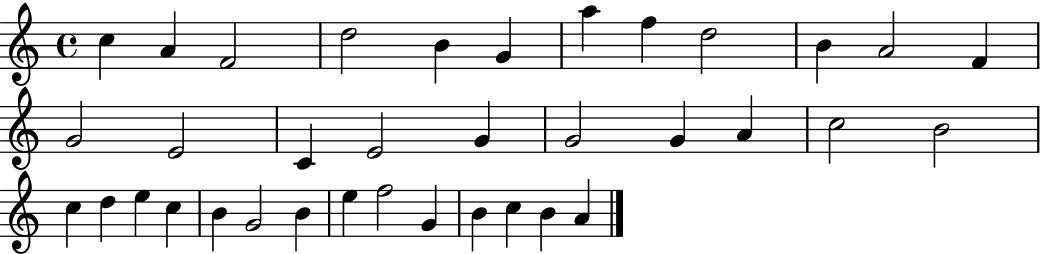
{
  \clef treble
  \time 4/4
  \defaultTimeSignature
  \key c \major
  c''4 a'4 f'2 | d''2 b'4 g'4 | a''4 f''4 d''2 | b'4 a'2 f'4 | \break g'2 e'2 | c'4 e'2 g'4 | g'2 g'4 a'4 | c''2 b'2 | \break c''4 d''4 e''4 c''4 | b'4 g'2 b'4 | e''4 f''2 g'4 | b'4 c''4 b'4 a'4 | \break \bar "|."
}